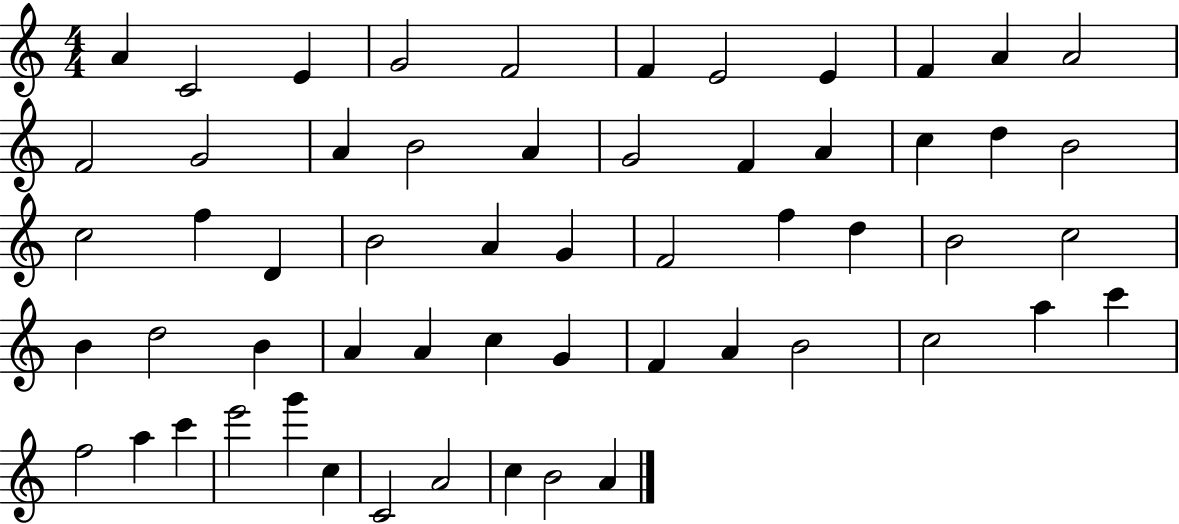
A4/q C4/h E4/q G4/h F4/h F4/q E4/h E4/q F4/q A4/q A4/h F4/h G4/h A4/q B4/h A4/q G4/h F4/q A4/q C5/q D5/q B4/h C5/h F5/q D4/q B4/h A4/q G4/q F4/h F5/q D5/q B4/h C5/h B4/q D5/h B4/q A4/q A4/q C5/q G4/q F4/q A4/q B4/h C5/h A5/q C6/q F5/h A5/q C6/q E6/h G6/q C5/q C4/h A4/h C5/q B4/h A4/q